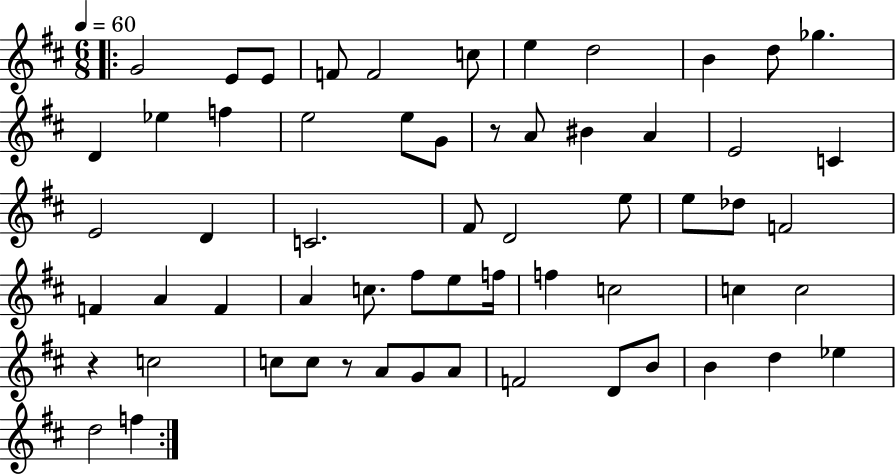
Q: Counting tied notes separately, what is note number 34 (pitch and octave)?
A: F4